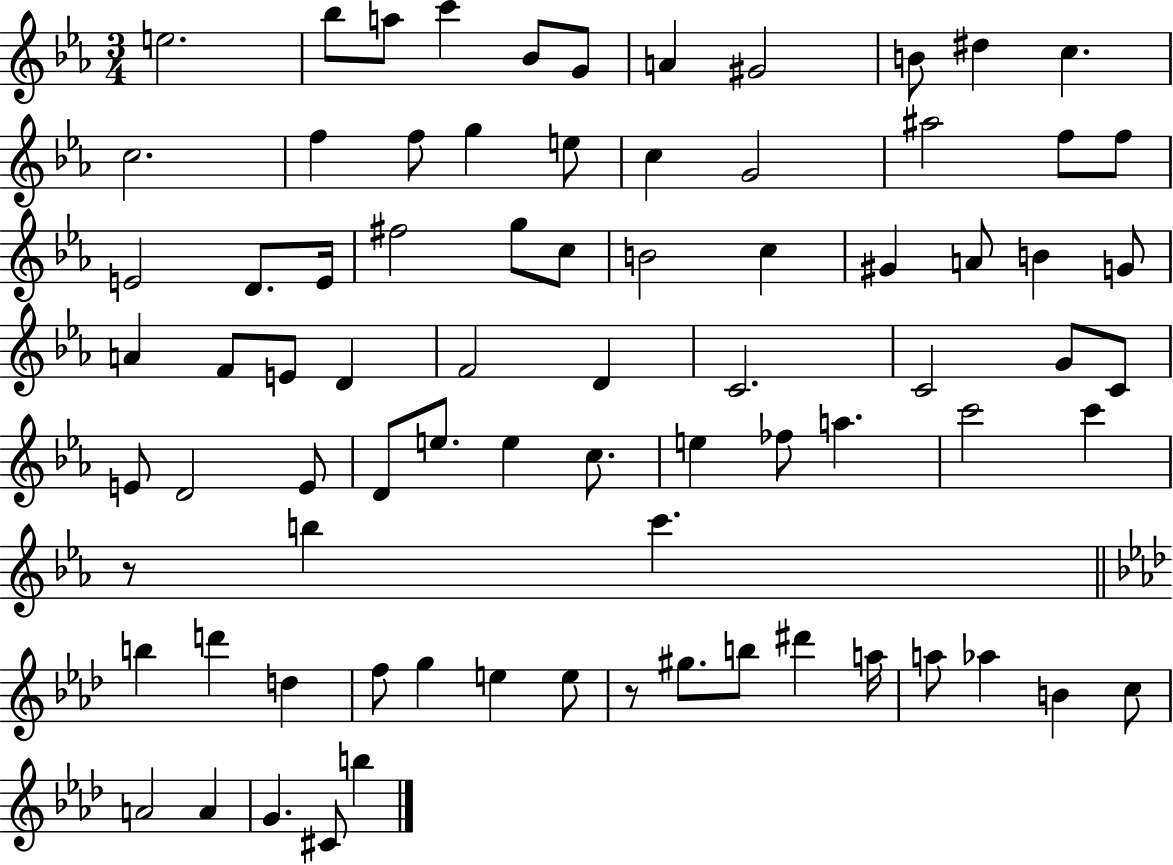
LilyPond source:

{
  \clef treble
  \numericTimeSignature
  \time 3/4
  \key ees \major
  e''2. | bes''8 a''8 c'''4 bes'8 g'8 | a'4 gis'2 | b'8 dis''4 c''4. | \break c''2. | f''4 f''8 g''4 e''8 | c''4 g'2 | ais''2 f''8 f''8 | \break e'2 d'8. e'16 | fis''2 g''8 c''8 | b'2 c''4 | gis'4 a'8 b'4 g'8 | \break a'4 f'8 e'8 d'4 | f'2 d'4 | c'2. | c'2 g'8 c'8 | \break e'8 d'2 e'8 | d'8 e''8. e''4 c''8. | e''4 fes''8 a''4. | c'''2 c'''4 | \break r8 b''4 c'''4. | \bar "||" \break \key aes \major b''4 d'''4 d''4 | f''8 g''4 e''4 e''8 | r8 gis''8. b''8 dis'''4 a''16 | a''8 aes''4 b'4 c''8 | \break a'2 a'4 | g'4. cis'8 b''4 | \bar "|."
}